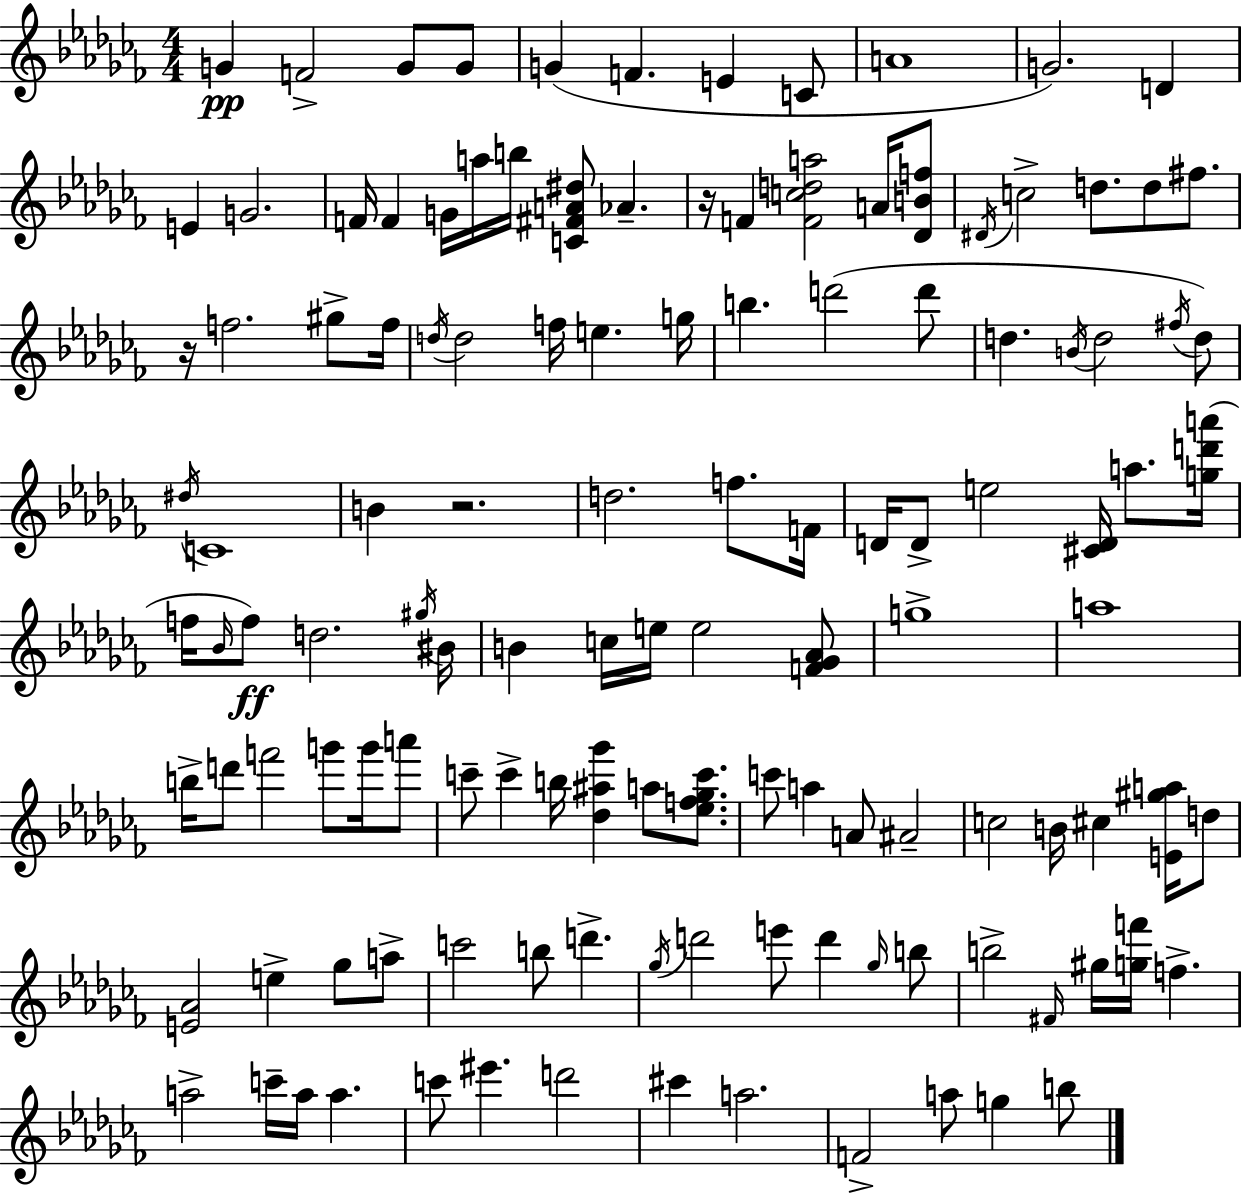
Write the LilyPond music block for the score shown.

{
  \clef treble
  \numericTimeSignature
  \time 4/4
  \key aes \minor
  g'4\pp f'2-> g'8 g'8 | g'4( f'4. e'4 c'8 | a'1 | g'2.) d'4 | \break e'4 g'2. | f'16 f'4 g'16 a''16 b''16 <c' fis' a' dis''>8 aes'4.-- | r16 f'4 <f' c'' d'' a''>2 a'16 <des' b' f''>8 | \acciaccatura { dis'16 } c''2-> d''8. d''8 fis''8. | \break r16 f''2. gis''8-> f''16 | \acciaccatura { d''16 } d''2 f''16 e''4. g''16 | b''4. d'''2( d'''8 | d''4. \acciaccatura { b'16 } d''2 \acciaccatura { fis''16 }) d''8 | \break \acciaccatura { dis''16 } c'1 | b'4 r2. | d''2. f''8. f'16 | d'16 d'8-> e''2 <cis' d'>16 a''8. <g'' d''' a'''>16( | \break f''16 \grace { bes'16 } f''8\ff) d''2. \acciaccatura { gis''16 } bis'16 | b'4 c''16 e''16 e''2 <f' ges' aes'>8 | g''1-> | a''1 | \break b''16-> d'''8 f'''2 g'''8 g'''16 a'''8 | c'''8-- c'''4-> b''16 <des'' ais'' ges'''>4 a''8 <ees'' f'' ges'' c'''>8. | c'''8 a''4 a'8 ais'2-- | c''2 b'16 cis''4 <e' gis'' a''>16 d''8 | \break <e' aes'>2 e''4-> ges''8 a''8-> | c'''2 b''8 d'''4.-> | \acciaccatura { ges''16 } d'''2 e'''8 d'''4 \grace { ges''16 } b''8 | b''2-> \grace { fis'16 } gis''16 <g'' f'''>16 f''4.-> | \break a''2-> c'''16-- a''16 a''4. | c'''8 eis'''4. d'''2 | cis'''4 a''2. | f'2-> a''8 g''4 b''8 | \break \bar "|."
}